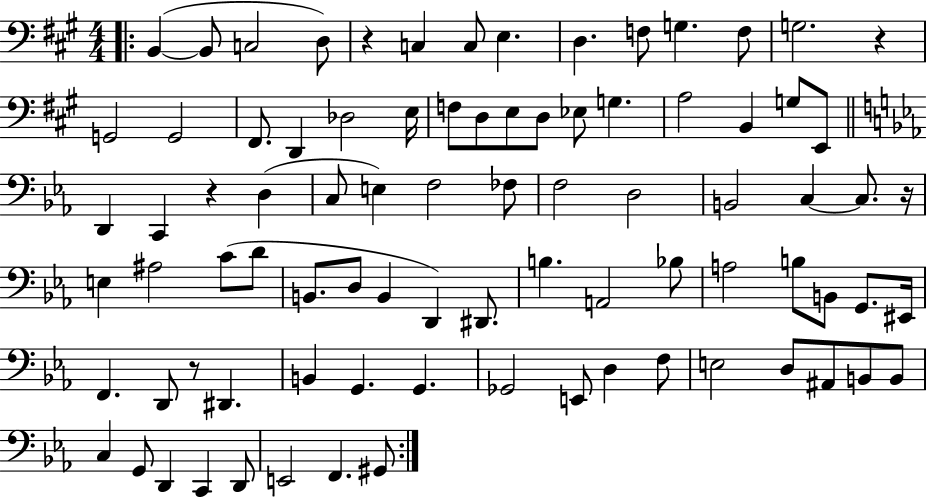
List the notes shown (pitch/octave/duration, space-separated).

B2/q B2/e C3/h D3/e R/q C3/q C3/e E3/q. D3/q. F3/e G3/q. F3/e G3/h. R/q G2/h G2/h F#2/e. D2/q Db3/h E3/s F3/e D3/e E3/e D3/e Eb3/e G3/q. A3/h B2/q G3/e E2/e D2/q C2/q R/q D3/q C3/e E3/q F3/h Fb3/e F3/h D3/h B2/h C3/q C3/e. R/s E3/q A#3/h C4/e D4/e B2/e. D3/e B2/q D2/q D#2/e. B3/q. A2/h Bb3/e A3/h B3/e B2/e G2/e. E#2/s F2/q. D2/e R/e D#2/q. B2/q G2/q. G2/q. Gb2/h E2/e D3/q F3/e E3/h D3/e A#2/e B2/e B2/e C3/q G2/e D2/q C2/q D2/e E2/h F2/q. G#2/e